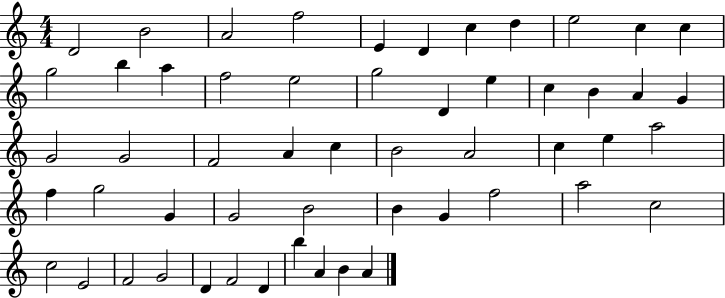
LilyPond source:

{
  \clef treble
  \numericTimeSignature
  \time 4/4
  \key c \major
  d'2 b'2 | a'2 f''2 | e'4 d'4 c''4 d''4 | e''2 c''4 c''4 | \break g''2 b''4 a''4 | f''2 e''2 | g''2 d'4 e''4 | c''4 b'4 a'4 g'4 | \break g'2 g'2 | f'2 a'4 c''4 | b'2 a'2 | c''4 e''4 a''2 | \break f''4 g''2 g'4 | g'2 b'2 | b'4 g'4 f''2 | a''2 c''2 | \break c''2 e'2 | f'2 g'2 | d'4 f'2 d'4 | b''4 a'4 b'4 a'4 | \break \bar "|."
}